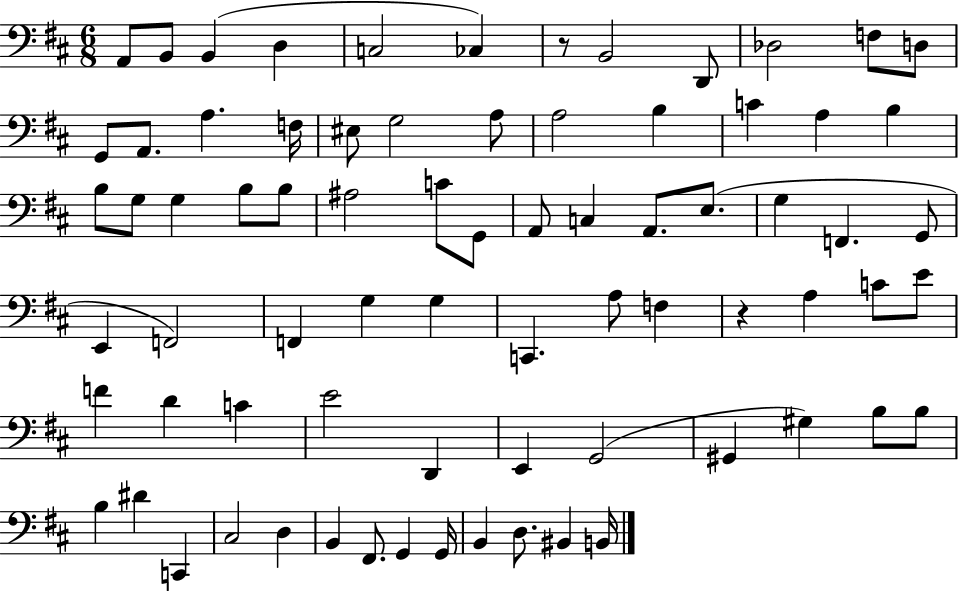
{
  \clef bass
  \numericTimeSignature
  \time 6/8
  \key d \major
  a,8 b,8 b,4( d4 | c2 ces4) | r8 b,2 d,8 | des2 f8 d8 | \break g,8 a,8. a4. f16 | eis8 g2 a8 | a2 b4 | c'4 a4 b4 | \break b8 g8 g4 b8 b8 | ais2 c'8 g,8 | a,8 c4 a,8. e8.( | g4 f,4. g,8 | \break e,4 f,2) | f,4 g4 g4 | c,4. a8 f4 | r4 a4 c'8 e'8 | \break f'4 d'4 c'4 | e'2 d,4 | e,4 g,2( | gis,4 gis4) b8 b8 | \break b4 dis'4 c,4 | cis2 d4 | b,4 fis,8. g,4 g,16 | b,4 d8. bis,4 b,16 | \break \bar "|."
}